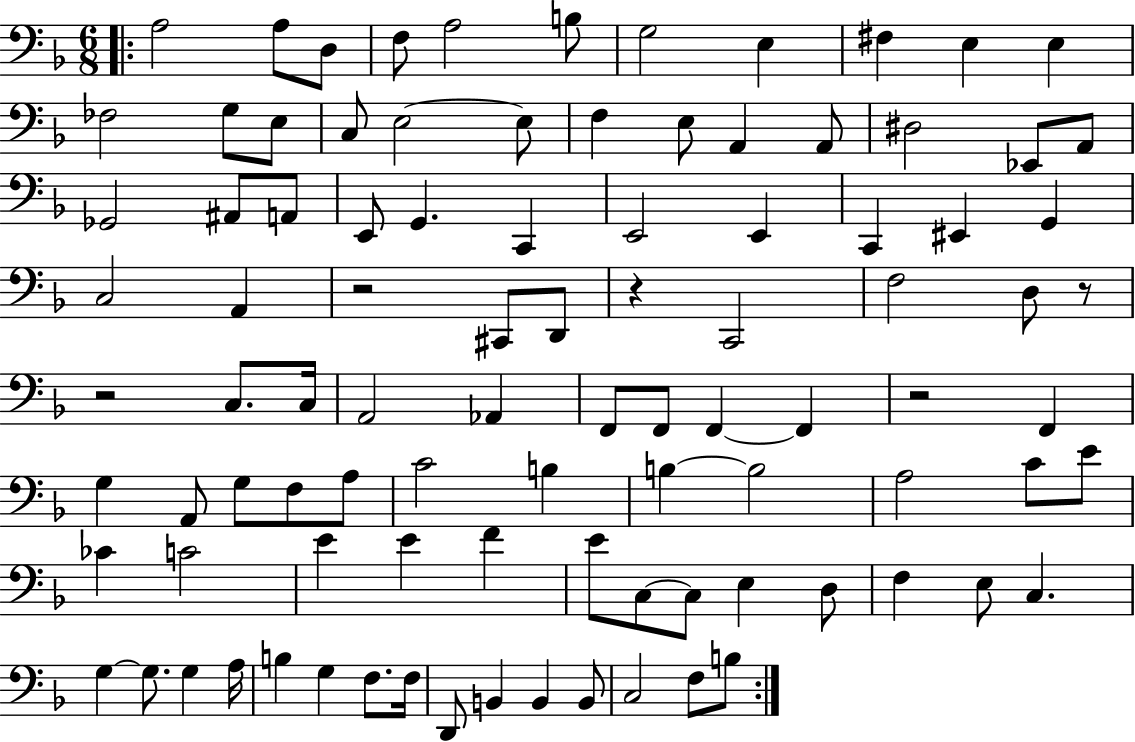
{
  \clef bass
  \numericTimeSignature
  \time 6/8
  \key f \major
  \repeat volta 2 { \bar ".|:" a2 a8 d8 | f8 a2 b8 | g2 e4 | fis4 e4 e4 | \break fes2 g8 e8 | c8 e2~ e8 | f4 e8 a,4 a,8 | dis2 ees,8 a,8 | \break ges,2 ais,8 a,8 | e,8 g,4. c,4 | e,2 e,4 | c,4 eis,4 g,4 | \break c2 a,4 | r2 cis,8 d,8 | r4 c,2 | f2 d8 r8 | \break r2 c8. c16 | a,2 aes,4 | f,8 f,8 f,4~ f,4 | r2 f,4 | \break g4 a,8 g8 f8 a8 | c'2 b4 | b4~ b2 | a2 c'8 e'8 | \break ces'4 c'2 | e'4 e'4 f'4 | e'8 c8~ c8 e4 d8 | f4 e8 c4. | \break g4~ g8. g4 a16 | b4 g4 f8. f16 | d,8 b,4 b,4 b,8 | c2 f8 b8 | \break }
}